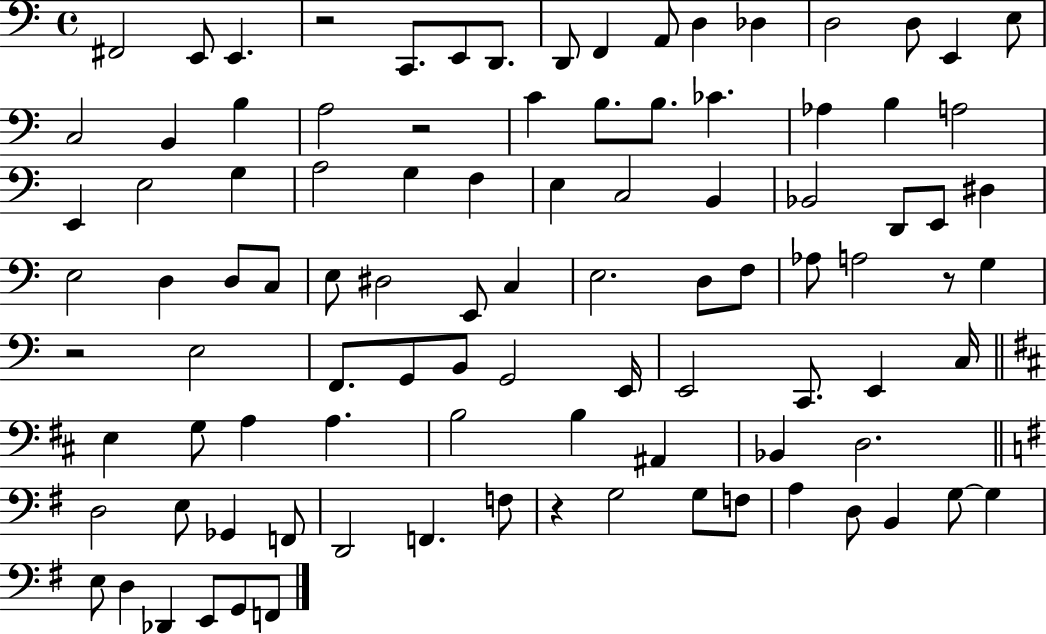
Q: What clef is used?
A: bass